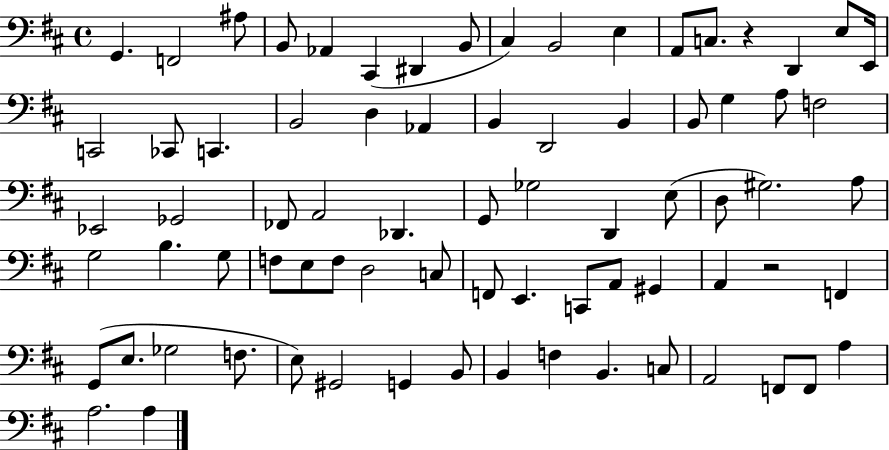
G2/q. F2/h A#3/e B2/e Ab2/q C#2/q D#2/q B2/e C#3/q B2/h E3/q A2/e C3/e. R/q D2/q E3/e E2/s C2/h Cb2/e C2/q. B2/h D3/q Ab2/q B2/q D2/h B2/q B2/e G3/q A3/e F3/h Eb2/h Gb2/h Fb2/e A2/h Db2/q. G2/e Gb3/h D2/q E3/e D3/e G#3/h. A3/e G3/h B3/q. G3/e F3/e E3/e F3/e D3/h C3/e F2/e E2/q. C2/e A2/e G#2/q A2/q R/h F2/q G2/e E3/e. Gb3/h F3/e. E3/e G#2/h G2/q B2/e B2/q F3/q B2/q. C3/e A2/h F2/e F2/e A3/q A3/h. A3/q